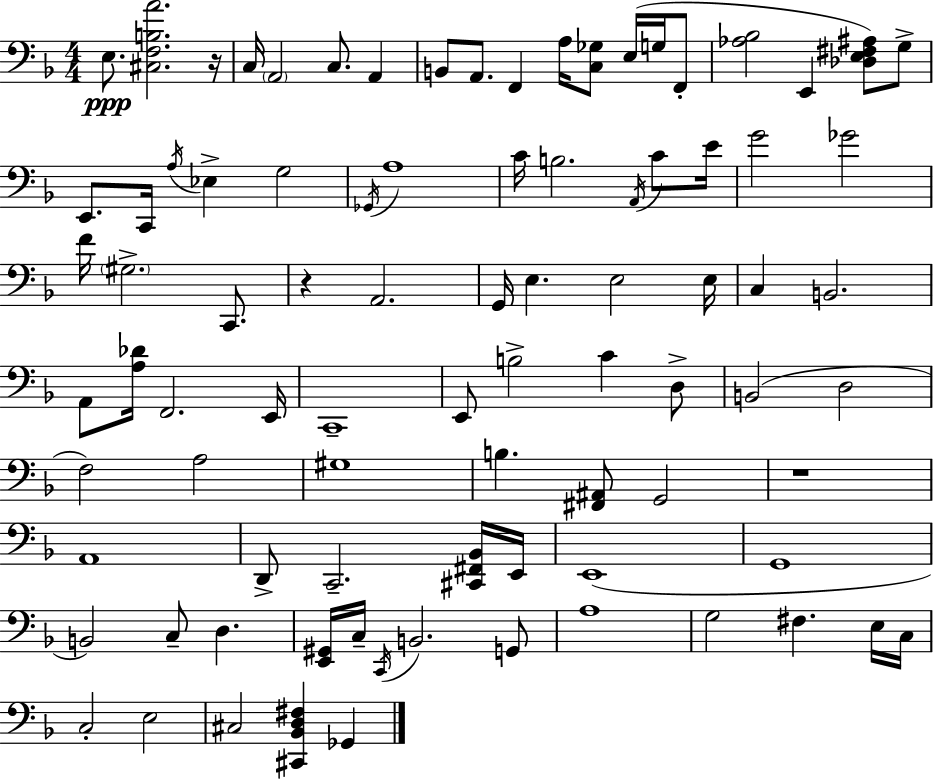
E3/e. [C#3,F3,B3,A4]/h. R/s C3/s A2/h C3/e. A2/q B2/e A2/e. F2/q A3/s [C3,Gb3]/e E3/s G3/s F2/e [Ab3,Bb3]/h E2/q [Db3,E3,F#3,A#3]/e G3/e E2/e. C2/s {A3/s} Eb3/q G3/h {Gb2/s} A3/w C4/s B3/h. {A2/s} C4/e E4/s G4/h Gb4/h F4/s G#3/h. C2/e. R/q A2/h. G2/s E3/q. E3/h E3/s C3/q B2/h. A2/e [A3,Db4]/s F2/h. E2/s C2/w E2/e B3/h C4/q D3/e B2/h D3/h F3/h A3/h G#3/w B3/q. [F#2,A#2]/e G2/h R/w A2/w D2/e C2/h. [C#2,F#2,Bb2]/s E2/s E2/w G2/w B2/h C3/e D3/q. [E2,G#2]/s C3/s {C2/s} B2/h. G2/e A3/w G3/h F#3/q. E3/s C3/s C3/h E3/h C#3/h [C#2,Bb2,D3,F#3]/q Gb2/q